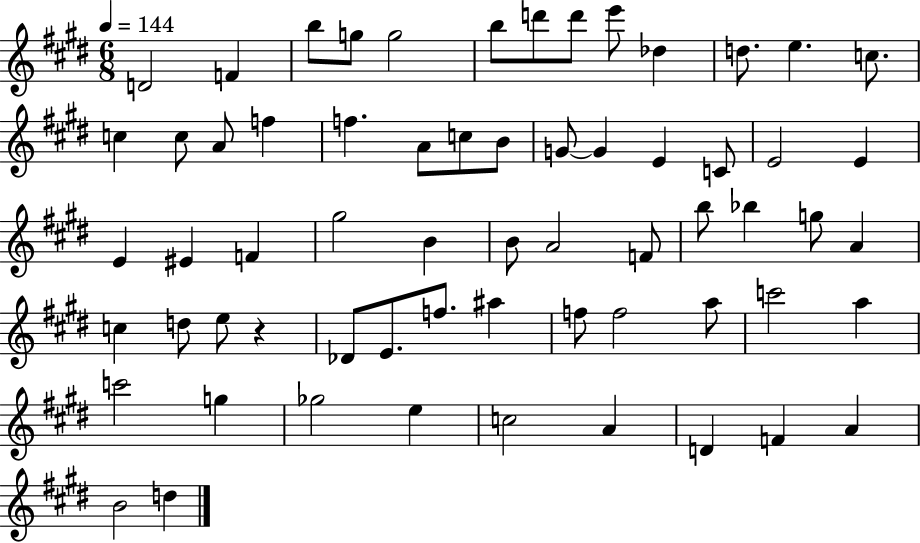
{
  \clef treble
  \numericTimeSignature
  \time 6/8
  \key e \major
  \tempo 4 = 144
  d'2 f'4 | b''8 g''8 g''2 | b''8 d'''8 d'''8 e'''8 des''4 | d''8. e''4. c''8. | \break c''4 c''8 a'8 f''4 | f''4. a'8 c''8 b'8 | g'8~ g'4 e'4 c'8 | e'2 e'4 | \break e'4 eis'4 f'4 | gis''2 b'4 | b'8 a'2 f'8 | b''8 bes''4 g''8 a'4 | \break c''4 d''8 e''8 r4 | des'8 e'8. f''8. ais''4 | f''8 f''2 a''8 | c'''2 a''4 | \break c'''2 g''4 | ges''2 e''4 | c''2 a'4 | d'4 f'4 a'4 | \break b'2 d''4 | \bar "|."
}